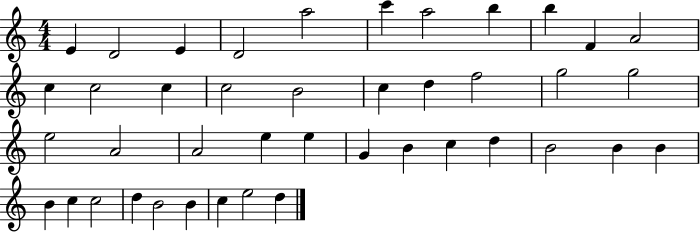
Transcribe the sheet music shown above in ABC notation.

X:1
T:
M:4/4
L:1/8
K:C
E2 D4 E2 | D4 a4 | c'2 a4 b2 | b2 F2 A4 |
c2 c4 c2 | c4 B4 | c2 d2 f4 | g4 g4 |
e4 A4 | A4 e2 e2 | G2 B2 c2 d2 | B4 B2 B2 |
B2 c2 c4 | d2 B4 B2 | c2 e4 d2 |]